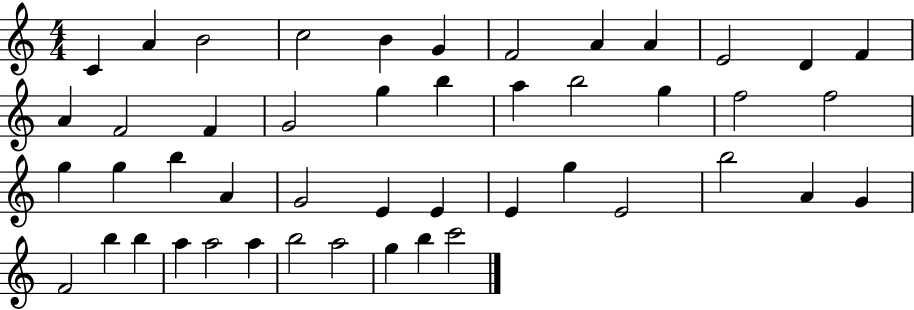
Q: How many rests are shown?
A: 0